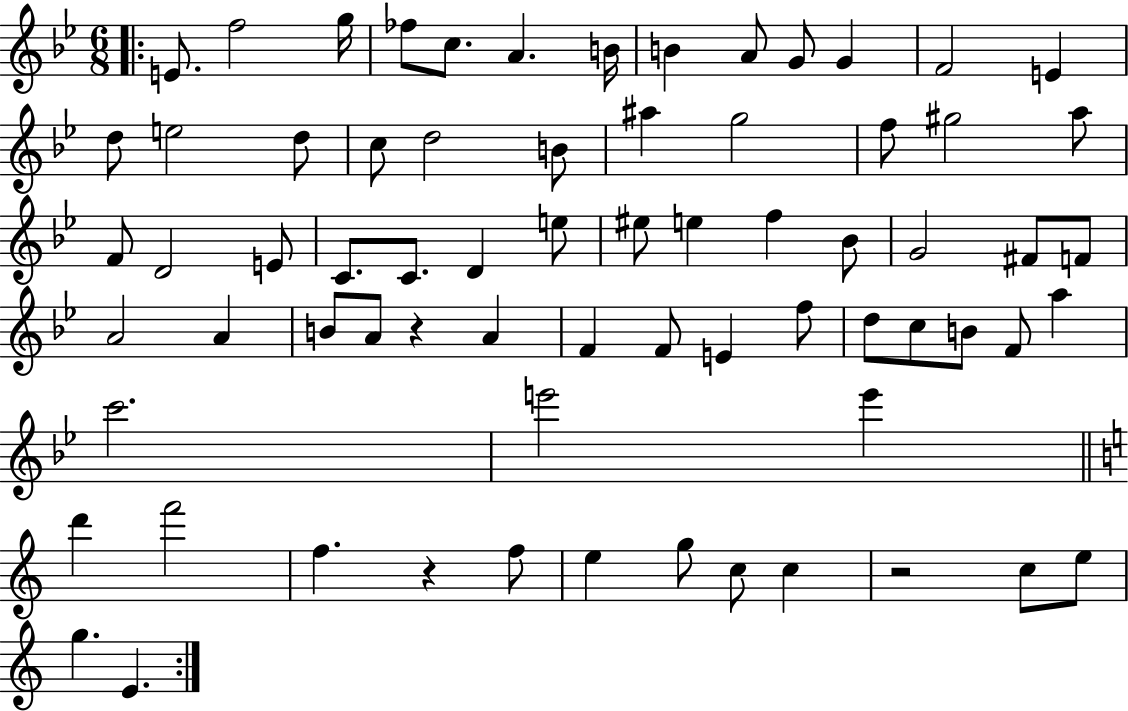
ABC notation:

X:1
T:
M:6/8
L:1/8
K:Bb
|: =E3/2 f4 g/2 | _f c3/2 A3 =B/2 | =B2 A G G2 | F4 =E2 |
d =e4 d | c d4 =B | ^a2 g4 | f ^g4 a |
F D4 =E | C3/2 C3/2 D2 =e | ^e =e2 f2 B | G4 ^F =F |
A4 A2 | =B A z2 A2 | F2 F =E2 f | d c =B F a2 |
c'6 | =e'4 =e'2 ||
K:C
d'2 f'4 | f3 z2 f | e2 g c c2 | z4 c e |
g3 E3 :|